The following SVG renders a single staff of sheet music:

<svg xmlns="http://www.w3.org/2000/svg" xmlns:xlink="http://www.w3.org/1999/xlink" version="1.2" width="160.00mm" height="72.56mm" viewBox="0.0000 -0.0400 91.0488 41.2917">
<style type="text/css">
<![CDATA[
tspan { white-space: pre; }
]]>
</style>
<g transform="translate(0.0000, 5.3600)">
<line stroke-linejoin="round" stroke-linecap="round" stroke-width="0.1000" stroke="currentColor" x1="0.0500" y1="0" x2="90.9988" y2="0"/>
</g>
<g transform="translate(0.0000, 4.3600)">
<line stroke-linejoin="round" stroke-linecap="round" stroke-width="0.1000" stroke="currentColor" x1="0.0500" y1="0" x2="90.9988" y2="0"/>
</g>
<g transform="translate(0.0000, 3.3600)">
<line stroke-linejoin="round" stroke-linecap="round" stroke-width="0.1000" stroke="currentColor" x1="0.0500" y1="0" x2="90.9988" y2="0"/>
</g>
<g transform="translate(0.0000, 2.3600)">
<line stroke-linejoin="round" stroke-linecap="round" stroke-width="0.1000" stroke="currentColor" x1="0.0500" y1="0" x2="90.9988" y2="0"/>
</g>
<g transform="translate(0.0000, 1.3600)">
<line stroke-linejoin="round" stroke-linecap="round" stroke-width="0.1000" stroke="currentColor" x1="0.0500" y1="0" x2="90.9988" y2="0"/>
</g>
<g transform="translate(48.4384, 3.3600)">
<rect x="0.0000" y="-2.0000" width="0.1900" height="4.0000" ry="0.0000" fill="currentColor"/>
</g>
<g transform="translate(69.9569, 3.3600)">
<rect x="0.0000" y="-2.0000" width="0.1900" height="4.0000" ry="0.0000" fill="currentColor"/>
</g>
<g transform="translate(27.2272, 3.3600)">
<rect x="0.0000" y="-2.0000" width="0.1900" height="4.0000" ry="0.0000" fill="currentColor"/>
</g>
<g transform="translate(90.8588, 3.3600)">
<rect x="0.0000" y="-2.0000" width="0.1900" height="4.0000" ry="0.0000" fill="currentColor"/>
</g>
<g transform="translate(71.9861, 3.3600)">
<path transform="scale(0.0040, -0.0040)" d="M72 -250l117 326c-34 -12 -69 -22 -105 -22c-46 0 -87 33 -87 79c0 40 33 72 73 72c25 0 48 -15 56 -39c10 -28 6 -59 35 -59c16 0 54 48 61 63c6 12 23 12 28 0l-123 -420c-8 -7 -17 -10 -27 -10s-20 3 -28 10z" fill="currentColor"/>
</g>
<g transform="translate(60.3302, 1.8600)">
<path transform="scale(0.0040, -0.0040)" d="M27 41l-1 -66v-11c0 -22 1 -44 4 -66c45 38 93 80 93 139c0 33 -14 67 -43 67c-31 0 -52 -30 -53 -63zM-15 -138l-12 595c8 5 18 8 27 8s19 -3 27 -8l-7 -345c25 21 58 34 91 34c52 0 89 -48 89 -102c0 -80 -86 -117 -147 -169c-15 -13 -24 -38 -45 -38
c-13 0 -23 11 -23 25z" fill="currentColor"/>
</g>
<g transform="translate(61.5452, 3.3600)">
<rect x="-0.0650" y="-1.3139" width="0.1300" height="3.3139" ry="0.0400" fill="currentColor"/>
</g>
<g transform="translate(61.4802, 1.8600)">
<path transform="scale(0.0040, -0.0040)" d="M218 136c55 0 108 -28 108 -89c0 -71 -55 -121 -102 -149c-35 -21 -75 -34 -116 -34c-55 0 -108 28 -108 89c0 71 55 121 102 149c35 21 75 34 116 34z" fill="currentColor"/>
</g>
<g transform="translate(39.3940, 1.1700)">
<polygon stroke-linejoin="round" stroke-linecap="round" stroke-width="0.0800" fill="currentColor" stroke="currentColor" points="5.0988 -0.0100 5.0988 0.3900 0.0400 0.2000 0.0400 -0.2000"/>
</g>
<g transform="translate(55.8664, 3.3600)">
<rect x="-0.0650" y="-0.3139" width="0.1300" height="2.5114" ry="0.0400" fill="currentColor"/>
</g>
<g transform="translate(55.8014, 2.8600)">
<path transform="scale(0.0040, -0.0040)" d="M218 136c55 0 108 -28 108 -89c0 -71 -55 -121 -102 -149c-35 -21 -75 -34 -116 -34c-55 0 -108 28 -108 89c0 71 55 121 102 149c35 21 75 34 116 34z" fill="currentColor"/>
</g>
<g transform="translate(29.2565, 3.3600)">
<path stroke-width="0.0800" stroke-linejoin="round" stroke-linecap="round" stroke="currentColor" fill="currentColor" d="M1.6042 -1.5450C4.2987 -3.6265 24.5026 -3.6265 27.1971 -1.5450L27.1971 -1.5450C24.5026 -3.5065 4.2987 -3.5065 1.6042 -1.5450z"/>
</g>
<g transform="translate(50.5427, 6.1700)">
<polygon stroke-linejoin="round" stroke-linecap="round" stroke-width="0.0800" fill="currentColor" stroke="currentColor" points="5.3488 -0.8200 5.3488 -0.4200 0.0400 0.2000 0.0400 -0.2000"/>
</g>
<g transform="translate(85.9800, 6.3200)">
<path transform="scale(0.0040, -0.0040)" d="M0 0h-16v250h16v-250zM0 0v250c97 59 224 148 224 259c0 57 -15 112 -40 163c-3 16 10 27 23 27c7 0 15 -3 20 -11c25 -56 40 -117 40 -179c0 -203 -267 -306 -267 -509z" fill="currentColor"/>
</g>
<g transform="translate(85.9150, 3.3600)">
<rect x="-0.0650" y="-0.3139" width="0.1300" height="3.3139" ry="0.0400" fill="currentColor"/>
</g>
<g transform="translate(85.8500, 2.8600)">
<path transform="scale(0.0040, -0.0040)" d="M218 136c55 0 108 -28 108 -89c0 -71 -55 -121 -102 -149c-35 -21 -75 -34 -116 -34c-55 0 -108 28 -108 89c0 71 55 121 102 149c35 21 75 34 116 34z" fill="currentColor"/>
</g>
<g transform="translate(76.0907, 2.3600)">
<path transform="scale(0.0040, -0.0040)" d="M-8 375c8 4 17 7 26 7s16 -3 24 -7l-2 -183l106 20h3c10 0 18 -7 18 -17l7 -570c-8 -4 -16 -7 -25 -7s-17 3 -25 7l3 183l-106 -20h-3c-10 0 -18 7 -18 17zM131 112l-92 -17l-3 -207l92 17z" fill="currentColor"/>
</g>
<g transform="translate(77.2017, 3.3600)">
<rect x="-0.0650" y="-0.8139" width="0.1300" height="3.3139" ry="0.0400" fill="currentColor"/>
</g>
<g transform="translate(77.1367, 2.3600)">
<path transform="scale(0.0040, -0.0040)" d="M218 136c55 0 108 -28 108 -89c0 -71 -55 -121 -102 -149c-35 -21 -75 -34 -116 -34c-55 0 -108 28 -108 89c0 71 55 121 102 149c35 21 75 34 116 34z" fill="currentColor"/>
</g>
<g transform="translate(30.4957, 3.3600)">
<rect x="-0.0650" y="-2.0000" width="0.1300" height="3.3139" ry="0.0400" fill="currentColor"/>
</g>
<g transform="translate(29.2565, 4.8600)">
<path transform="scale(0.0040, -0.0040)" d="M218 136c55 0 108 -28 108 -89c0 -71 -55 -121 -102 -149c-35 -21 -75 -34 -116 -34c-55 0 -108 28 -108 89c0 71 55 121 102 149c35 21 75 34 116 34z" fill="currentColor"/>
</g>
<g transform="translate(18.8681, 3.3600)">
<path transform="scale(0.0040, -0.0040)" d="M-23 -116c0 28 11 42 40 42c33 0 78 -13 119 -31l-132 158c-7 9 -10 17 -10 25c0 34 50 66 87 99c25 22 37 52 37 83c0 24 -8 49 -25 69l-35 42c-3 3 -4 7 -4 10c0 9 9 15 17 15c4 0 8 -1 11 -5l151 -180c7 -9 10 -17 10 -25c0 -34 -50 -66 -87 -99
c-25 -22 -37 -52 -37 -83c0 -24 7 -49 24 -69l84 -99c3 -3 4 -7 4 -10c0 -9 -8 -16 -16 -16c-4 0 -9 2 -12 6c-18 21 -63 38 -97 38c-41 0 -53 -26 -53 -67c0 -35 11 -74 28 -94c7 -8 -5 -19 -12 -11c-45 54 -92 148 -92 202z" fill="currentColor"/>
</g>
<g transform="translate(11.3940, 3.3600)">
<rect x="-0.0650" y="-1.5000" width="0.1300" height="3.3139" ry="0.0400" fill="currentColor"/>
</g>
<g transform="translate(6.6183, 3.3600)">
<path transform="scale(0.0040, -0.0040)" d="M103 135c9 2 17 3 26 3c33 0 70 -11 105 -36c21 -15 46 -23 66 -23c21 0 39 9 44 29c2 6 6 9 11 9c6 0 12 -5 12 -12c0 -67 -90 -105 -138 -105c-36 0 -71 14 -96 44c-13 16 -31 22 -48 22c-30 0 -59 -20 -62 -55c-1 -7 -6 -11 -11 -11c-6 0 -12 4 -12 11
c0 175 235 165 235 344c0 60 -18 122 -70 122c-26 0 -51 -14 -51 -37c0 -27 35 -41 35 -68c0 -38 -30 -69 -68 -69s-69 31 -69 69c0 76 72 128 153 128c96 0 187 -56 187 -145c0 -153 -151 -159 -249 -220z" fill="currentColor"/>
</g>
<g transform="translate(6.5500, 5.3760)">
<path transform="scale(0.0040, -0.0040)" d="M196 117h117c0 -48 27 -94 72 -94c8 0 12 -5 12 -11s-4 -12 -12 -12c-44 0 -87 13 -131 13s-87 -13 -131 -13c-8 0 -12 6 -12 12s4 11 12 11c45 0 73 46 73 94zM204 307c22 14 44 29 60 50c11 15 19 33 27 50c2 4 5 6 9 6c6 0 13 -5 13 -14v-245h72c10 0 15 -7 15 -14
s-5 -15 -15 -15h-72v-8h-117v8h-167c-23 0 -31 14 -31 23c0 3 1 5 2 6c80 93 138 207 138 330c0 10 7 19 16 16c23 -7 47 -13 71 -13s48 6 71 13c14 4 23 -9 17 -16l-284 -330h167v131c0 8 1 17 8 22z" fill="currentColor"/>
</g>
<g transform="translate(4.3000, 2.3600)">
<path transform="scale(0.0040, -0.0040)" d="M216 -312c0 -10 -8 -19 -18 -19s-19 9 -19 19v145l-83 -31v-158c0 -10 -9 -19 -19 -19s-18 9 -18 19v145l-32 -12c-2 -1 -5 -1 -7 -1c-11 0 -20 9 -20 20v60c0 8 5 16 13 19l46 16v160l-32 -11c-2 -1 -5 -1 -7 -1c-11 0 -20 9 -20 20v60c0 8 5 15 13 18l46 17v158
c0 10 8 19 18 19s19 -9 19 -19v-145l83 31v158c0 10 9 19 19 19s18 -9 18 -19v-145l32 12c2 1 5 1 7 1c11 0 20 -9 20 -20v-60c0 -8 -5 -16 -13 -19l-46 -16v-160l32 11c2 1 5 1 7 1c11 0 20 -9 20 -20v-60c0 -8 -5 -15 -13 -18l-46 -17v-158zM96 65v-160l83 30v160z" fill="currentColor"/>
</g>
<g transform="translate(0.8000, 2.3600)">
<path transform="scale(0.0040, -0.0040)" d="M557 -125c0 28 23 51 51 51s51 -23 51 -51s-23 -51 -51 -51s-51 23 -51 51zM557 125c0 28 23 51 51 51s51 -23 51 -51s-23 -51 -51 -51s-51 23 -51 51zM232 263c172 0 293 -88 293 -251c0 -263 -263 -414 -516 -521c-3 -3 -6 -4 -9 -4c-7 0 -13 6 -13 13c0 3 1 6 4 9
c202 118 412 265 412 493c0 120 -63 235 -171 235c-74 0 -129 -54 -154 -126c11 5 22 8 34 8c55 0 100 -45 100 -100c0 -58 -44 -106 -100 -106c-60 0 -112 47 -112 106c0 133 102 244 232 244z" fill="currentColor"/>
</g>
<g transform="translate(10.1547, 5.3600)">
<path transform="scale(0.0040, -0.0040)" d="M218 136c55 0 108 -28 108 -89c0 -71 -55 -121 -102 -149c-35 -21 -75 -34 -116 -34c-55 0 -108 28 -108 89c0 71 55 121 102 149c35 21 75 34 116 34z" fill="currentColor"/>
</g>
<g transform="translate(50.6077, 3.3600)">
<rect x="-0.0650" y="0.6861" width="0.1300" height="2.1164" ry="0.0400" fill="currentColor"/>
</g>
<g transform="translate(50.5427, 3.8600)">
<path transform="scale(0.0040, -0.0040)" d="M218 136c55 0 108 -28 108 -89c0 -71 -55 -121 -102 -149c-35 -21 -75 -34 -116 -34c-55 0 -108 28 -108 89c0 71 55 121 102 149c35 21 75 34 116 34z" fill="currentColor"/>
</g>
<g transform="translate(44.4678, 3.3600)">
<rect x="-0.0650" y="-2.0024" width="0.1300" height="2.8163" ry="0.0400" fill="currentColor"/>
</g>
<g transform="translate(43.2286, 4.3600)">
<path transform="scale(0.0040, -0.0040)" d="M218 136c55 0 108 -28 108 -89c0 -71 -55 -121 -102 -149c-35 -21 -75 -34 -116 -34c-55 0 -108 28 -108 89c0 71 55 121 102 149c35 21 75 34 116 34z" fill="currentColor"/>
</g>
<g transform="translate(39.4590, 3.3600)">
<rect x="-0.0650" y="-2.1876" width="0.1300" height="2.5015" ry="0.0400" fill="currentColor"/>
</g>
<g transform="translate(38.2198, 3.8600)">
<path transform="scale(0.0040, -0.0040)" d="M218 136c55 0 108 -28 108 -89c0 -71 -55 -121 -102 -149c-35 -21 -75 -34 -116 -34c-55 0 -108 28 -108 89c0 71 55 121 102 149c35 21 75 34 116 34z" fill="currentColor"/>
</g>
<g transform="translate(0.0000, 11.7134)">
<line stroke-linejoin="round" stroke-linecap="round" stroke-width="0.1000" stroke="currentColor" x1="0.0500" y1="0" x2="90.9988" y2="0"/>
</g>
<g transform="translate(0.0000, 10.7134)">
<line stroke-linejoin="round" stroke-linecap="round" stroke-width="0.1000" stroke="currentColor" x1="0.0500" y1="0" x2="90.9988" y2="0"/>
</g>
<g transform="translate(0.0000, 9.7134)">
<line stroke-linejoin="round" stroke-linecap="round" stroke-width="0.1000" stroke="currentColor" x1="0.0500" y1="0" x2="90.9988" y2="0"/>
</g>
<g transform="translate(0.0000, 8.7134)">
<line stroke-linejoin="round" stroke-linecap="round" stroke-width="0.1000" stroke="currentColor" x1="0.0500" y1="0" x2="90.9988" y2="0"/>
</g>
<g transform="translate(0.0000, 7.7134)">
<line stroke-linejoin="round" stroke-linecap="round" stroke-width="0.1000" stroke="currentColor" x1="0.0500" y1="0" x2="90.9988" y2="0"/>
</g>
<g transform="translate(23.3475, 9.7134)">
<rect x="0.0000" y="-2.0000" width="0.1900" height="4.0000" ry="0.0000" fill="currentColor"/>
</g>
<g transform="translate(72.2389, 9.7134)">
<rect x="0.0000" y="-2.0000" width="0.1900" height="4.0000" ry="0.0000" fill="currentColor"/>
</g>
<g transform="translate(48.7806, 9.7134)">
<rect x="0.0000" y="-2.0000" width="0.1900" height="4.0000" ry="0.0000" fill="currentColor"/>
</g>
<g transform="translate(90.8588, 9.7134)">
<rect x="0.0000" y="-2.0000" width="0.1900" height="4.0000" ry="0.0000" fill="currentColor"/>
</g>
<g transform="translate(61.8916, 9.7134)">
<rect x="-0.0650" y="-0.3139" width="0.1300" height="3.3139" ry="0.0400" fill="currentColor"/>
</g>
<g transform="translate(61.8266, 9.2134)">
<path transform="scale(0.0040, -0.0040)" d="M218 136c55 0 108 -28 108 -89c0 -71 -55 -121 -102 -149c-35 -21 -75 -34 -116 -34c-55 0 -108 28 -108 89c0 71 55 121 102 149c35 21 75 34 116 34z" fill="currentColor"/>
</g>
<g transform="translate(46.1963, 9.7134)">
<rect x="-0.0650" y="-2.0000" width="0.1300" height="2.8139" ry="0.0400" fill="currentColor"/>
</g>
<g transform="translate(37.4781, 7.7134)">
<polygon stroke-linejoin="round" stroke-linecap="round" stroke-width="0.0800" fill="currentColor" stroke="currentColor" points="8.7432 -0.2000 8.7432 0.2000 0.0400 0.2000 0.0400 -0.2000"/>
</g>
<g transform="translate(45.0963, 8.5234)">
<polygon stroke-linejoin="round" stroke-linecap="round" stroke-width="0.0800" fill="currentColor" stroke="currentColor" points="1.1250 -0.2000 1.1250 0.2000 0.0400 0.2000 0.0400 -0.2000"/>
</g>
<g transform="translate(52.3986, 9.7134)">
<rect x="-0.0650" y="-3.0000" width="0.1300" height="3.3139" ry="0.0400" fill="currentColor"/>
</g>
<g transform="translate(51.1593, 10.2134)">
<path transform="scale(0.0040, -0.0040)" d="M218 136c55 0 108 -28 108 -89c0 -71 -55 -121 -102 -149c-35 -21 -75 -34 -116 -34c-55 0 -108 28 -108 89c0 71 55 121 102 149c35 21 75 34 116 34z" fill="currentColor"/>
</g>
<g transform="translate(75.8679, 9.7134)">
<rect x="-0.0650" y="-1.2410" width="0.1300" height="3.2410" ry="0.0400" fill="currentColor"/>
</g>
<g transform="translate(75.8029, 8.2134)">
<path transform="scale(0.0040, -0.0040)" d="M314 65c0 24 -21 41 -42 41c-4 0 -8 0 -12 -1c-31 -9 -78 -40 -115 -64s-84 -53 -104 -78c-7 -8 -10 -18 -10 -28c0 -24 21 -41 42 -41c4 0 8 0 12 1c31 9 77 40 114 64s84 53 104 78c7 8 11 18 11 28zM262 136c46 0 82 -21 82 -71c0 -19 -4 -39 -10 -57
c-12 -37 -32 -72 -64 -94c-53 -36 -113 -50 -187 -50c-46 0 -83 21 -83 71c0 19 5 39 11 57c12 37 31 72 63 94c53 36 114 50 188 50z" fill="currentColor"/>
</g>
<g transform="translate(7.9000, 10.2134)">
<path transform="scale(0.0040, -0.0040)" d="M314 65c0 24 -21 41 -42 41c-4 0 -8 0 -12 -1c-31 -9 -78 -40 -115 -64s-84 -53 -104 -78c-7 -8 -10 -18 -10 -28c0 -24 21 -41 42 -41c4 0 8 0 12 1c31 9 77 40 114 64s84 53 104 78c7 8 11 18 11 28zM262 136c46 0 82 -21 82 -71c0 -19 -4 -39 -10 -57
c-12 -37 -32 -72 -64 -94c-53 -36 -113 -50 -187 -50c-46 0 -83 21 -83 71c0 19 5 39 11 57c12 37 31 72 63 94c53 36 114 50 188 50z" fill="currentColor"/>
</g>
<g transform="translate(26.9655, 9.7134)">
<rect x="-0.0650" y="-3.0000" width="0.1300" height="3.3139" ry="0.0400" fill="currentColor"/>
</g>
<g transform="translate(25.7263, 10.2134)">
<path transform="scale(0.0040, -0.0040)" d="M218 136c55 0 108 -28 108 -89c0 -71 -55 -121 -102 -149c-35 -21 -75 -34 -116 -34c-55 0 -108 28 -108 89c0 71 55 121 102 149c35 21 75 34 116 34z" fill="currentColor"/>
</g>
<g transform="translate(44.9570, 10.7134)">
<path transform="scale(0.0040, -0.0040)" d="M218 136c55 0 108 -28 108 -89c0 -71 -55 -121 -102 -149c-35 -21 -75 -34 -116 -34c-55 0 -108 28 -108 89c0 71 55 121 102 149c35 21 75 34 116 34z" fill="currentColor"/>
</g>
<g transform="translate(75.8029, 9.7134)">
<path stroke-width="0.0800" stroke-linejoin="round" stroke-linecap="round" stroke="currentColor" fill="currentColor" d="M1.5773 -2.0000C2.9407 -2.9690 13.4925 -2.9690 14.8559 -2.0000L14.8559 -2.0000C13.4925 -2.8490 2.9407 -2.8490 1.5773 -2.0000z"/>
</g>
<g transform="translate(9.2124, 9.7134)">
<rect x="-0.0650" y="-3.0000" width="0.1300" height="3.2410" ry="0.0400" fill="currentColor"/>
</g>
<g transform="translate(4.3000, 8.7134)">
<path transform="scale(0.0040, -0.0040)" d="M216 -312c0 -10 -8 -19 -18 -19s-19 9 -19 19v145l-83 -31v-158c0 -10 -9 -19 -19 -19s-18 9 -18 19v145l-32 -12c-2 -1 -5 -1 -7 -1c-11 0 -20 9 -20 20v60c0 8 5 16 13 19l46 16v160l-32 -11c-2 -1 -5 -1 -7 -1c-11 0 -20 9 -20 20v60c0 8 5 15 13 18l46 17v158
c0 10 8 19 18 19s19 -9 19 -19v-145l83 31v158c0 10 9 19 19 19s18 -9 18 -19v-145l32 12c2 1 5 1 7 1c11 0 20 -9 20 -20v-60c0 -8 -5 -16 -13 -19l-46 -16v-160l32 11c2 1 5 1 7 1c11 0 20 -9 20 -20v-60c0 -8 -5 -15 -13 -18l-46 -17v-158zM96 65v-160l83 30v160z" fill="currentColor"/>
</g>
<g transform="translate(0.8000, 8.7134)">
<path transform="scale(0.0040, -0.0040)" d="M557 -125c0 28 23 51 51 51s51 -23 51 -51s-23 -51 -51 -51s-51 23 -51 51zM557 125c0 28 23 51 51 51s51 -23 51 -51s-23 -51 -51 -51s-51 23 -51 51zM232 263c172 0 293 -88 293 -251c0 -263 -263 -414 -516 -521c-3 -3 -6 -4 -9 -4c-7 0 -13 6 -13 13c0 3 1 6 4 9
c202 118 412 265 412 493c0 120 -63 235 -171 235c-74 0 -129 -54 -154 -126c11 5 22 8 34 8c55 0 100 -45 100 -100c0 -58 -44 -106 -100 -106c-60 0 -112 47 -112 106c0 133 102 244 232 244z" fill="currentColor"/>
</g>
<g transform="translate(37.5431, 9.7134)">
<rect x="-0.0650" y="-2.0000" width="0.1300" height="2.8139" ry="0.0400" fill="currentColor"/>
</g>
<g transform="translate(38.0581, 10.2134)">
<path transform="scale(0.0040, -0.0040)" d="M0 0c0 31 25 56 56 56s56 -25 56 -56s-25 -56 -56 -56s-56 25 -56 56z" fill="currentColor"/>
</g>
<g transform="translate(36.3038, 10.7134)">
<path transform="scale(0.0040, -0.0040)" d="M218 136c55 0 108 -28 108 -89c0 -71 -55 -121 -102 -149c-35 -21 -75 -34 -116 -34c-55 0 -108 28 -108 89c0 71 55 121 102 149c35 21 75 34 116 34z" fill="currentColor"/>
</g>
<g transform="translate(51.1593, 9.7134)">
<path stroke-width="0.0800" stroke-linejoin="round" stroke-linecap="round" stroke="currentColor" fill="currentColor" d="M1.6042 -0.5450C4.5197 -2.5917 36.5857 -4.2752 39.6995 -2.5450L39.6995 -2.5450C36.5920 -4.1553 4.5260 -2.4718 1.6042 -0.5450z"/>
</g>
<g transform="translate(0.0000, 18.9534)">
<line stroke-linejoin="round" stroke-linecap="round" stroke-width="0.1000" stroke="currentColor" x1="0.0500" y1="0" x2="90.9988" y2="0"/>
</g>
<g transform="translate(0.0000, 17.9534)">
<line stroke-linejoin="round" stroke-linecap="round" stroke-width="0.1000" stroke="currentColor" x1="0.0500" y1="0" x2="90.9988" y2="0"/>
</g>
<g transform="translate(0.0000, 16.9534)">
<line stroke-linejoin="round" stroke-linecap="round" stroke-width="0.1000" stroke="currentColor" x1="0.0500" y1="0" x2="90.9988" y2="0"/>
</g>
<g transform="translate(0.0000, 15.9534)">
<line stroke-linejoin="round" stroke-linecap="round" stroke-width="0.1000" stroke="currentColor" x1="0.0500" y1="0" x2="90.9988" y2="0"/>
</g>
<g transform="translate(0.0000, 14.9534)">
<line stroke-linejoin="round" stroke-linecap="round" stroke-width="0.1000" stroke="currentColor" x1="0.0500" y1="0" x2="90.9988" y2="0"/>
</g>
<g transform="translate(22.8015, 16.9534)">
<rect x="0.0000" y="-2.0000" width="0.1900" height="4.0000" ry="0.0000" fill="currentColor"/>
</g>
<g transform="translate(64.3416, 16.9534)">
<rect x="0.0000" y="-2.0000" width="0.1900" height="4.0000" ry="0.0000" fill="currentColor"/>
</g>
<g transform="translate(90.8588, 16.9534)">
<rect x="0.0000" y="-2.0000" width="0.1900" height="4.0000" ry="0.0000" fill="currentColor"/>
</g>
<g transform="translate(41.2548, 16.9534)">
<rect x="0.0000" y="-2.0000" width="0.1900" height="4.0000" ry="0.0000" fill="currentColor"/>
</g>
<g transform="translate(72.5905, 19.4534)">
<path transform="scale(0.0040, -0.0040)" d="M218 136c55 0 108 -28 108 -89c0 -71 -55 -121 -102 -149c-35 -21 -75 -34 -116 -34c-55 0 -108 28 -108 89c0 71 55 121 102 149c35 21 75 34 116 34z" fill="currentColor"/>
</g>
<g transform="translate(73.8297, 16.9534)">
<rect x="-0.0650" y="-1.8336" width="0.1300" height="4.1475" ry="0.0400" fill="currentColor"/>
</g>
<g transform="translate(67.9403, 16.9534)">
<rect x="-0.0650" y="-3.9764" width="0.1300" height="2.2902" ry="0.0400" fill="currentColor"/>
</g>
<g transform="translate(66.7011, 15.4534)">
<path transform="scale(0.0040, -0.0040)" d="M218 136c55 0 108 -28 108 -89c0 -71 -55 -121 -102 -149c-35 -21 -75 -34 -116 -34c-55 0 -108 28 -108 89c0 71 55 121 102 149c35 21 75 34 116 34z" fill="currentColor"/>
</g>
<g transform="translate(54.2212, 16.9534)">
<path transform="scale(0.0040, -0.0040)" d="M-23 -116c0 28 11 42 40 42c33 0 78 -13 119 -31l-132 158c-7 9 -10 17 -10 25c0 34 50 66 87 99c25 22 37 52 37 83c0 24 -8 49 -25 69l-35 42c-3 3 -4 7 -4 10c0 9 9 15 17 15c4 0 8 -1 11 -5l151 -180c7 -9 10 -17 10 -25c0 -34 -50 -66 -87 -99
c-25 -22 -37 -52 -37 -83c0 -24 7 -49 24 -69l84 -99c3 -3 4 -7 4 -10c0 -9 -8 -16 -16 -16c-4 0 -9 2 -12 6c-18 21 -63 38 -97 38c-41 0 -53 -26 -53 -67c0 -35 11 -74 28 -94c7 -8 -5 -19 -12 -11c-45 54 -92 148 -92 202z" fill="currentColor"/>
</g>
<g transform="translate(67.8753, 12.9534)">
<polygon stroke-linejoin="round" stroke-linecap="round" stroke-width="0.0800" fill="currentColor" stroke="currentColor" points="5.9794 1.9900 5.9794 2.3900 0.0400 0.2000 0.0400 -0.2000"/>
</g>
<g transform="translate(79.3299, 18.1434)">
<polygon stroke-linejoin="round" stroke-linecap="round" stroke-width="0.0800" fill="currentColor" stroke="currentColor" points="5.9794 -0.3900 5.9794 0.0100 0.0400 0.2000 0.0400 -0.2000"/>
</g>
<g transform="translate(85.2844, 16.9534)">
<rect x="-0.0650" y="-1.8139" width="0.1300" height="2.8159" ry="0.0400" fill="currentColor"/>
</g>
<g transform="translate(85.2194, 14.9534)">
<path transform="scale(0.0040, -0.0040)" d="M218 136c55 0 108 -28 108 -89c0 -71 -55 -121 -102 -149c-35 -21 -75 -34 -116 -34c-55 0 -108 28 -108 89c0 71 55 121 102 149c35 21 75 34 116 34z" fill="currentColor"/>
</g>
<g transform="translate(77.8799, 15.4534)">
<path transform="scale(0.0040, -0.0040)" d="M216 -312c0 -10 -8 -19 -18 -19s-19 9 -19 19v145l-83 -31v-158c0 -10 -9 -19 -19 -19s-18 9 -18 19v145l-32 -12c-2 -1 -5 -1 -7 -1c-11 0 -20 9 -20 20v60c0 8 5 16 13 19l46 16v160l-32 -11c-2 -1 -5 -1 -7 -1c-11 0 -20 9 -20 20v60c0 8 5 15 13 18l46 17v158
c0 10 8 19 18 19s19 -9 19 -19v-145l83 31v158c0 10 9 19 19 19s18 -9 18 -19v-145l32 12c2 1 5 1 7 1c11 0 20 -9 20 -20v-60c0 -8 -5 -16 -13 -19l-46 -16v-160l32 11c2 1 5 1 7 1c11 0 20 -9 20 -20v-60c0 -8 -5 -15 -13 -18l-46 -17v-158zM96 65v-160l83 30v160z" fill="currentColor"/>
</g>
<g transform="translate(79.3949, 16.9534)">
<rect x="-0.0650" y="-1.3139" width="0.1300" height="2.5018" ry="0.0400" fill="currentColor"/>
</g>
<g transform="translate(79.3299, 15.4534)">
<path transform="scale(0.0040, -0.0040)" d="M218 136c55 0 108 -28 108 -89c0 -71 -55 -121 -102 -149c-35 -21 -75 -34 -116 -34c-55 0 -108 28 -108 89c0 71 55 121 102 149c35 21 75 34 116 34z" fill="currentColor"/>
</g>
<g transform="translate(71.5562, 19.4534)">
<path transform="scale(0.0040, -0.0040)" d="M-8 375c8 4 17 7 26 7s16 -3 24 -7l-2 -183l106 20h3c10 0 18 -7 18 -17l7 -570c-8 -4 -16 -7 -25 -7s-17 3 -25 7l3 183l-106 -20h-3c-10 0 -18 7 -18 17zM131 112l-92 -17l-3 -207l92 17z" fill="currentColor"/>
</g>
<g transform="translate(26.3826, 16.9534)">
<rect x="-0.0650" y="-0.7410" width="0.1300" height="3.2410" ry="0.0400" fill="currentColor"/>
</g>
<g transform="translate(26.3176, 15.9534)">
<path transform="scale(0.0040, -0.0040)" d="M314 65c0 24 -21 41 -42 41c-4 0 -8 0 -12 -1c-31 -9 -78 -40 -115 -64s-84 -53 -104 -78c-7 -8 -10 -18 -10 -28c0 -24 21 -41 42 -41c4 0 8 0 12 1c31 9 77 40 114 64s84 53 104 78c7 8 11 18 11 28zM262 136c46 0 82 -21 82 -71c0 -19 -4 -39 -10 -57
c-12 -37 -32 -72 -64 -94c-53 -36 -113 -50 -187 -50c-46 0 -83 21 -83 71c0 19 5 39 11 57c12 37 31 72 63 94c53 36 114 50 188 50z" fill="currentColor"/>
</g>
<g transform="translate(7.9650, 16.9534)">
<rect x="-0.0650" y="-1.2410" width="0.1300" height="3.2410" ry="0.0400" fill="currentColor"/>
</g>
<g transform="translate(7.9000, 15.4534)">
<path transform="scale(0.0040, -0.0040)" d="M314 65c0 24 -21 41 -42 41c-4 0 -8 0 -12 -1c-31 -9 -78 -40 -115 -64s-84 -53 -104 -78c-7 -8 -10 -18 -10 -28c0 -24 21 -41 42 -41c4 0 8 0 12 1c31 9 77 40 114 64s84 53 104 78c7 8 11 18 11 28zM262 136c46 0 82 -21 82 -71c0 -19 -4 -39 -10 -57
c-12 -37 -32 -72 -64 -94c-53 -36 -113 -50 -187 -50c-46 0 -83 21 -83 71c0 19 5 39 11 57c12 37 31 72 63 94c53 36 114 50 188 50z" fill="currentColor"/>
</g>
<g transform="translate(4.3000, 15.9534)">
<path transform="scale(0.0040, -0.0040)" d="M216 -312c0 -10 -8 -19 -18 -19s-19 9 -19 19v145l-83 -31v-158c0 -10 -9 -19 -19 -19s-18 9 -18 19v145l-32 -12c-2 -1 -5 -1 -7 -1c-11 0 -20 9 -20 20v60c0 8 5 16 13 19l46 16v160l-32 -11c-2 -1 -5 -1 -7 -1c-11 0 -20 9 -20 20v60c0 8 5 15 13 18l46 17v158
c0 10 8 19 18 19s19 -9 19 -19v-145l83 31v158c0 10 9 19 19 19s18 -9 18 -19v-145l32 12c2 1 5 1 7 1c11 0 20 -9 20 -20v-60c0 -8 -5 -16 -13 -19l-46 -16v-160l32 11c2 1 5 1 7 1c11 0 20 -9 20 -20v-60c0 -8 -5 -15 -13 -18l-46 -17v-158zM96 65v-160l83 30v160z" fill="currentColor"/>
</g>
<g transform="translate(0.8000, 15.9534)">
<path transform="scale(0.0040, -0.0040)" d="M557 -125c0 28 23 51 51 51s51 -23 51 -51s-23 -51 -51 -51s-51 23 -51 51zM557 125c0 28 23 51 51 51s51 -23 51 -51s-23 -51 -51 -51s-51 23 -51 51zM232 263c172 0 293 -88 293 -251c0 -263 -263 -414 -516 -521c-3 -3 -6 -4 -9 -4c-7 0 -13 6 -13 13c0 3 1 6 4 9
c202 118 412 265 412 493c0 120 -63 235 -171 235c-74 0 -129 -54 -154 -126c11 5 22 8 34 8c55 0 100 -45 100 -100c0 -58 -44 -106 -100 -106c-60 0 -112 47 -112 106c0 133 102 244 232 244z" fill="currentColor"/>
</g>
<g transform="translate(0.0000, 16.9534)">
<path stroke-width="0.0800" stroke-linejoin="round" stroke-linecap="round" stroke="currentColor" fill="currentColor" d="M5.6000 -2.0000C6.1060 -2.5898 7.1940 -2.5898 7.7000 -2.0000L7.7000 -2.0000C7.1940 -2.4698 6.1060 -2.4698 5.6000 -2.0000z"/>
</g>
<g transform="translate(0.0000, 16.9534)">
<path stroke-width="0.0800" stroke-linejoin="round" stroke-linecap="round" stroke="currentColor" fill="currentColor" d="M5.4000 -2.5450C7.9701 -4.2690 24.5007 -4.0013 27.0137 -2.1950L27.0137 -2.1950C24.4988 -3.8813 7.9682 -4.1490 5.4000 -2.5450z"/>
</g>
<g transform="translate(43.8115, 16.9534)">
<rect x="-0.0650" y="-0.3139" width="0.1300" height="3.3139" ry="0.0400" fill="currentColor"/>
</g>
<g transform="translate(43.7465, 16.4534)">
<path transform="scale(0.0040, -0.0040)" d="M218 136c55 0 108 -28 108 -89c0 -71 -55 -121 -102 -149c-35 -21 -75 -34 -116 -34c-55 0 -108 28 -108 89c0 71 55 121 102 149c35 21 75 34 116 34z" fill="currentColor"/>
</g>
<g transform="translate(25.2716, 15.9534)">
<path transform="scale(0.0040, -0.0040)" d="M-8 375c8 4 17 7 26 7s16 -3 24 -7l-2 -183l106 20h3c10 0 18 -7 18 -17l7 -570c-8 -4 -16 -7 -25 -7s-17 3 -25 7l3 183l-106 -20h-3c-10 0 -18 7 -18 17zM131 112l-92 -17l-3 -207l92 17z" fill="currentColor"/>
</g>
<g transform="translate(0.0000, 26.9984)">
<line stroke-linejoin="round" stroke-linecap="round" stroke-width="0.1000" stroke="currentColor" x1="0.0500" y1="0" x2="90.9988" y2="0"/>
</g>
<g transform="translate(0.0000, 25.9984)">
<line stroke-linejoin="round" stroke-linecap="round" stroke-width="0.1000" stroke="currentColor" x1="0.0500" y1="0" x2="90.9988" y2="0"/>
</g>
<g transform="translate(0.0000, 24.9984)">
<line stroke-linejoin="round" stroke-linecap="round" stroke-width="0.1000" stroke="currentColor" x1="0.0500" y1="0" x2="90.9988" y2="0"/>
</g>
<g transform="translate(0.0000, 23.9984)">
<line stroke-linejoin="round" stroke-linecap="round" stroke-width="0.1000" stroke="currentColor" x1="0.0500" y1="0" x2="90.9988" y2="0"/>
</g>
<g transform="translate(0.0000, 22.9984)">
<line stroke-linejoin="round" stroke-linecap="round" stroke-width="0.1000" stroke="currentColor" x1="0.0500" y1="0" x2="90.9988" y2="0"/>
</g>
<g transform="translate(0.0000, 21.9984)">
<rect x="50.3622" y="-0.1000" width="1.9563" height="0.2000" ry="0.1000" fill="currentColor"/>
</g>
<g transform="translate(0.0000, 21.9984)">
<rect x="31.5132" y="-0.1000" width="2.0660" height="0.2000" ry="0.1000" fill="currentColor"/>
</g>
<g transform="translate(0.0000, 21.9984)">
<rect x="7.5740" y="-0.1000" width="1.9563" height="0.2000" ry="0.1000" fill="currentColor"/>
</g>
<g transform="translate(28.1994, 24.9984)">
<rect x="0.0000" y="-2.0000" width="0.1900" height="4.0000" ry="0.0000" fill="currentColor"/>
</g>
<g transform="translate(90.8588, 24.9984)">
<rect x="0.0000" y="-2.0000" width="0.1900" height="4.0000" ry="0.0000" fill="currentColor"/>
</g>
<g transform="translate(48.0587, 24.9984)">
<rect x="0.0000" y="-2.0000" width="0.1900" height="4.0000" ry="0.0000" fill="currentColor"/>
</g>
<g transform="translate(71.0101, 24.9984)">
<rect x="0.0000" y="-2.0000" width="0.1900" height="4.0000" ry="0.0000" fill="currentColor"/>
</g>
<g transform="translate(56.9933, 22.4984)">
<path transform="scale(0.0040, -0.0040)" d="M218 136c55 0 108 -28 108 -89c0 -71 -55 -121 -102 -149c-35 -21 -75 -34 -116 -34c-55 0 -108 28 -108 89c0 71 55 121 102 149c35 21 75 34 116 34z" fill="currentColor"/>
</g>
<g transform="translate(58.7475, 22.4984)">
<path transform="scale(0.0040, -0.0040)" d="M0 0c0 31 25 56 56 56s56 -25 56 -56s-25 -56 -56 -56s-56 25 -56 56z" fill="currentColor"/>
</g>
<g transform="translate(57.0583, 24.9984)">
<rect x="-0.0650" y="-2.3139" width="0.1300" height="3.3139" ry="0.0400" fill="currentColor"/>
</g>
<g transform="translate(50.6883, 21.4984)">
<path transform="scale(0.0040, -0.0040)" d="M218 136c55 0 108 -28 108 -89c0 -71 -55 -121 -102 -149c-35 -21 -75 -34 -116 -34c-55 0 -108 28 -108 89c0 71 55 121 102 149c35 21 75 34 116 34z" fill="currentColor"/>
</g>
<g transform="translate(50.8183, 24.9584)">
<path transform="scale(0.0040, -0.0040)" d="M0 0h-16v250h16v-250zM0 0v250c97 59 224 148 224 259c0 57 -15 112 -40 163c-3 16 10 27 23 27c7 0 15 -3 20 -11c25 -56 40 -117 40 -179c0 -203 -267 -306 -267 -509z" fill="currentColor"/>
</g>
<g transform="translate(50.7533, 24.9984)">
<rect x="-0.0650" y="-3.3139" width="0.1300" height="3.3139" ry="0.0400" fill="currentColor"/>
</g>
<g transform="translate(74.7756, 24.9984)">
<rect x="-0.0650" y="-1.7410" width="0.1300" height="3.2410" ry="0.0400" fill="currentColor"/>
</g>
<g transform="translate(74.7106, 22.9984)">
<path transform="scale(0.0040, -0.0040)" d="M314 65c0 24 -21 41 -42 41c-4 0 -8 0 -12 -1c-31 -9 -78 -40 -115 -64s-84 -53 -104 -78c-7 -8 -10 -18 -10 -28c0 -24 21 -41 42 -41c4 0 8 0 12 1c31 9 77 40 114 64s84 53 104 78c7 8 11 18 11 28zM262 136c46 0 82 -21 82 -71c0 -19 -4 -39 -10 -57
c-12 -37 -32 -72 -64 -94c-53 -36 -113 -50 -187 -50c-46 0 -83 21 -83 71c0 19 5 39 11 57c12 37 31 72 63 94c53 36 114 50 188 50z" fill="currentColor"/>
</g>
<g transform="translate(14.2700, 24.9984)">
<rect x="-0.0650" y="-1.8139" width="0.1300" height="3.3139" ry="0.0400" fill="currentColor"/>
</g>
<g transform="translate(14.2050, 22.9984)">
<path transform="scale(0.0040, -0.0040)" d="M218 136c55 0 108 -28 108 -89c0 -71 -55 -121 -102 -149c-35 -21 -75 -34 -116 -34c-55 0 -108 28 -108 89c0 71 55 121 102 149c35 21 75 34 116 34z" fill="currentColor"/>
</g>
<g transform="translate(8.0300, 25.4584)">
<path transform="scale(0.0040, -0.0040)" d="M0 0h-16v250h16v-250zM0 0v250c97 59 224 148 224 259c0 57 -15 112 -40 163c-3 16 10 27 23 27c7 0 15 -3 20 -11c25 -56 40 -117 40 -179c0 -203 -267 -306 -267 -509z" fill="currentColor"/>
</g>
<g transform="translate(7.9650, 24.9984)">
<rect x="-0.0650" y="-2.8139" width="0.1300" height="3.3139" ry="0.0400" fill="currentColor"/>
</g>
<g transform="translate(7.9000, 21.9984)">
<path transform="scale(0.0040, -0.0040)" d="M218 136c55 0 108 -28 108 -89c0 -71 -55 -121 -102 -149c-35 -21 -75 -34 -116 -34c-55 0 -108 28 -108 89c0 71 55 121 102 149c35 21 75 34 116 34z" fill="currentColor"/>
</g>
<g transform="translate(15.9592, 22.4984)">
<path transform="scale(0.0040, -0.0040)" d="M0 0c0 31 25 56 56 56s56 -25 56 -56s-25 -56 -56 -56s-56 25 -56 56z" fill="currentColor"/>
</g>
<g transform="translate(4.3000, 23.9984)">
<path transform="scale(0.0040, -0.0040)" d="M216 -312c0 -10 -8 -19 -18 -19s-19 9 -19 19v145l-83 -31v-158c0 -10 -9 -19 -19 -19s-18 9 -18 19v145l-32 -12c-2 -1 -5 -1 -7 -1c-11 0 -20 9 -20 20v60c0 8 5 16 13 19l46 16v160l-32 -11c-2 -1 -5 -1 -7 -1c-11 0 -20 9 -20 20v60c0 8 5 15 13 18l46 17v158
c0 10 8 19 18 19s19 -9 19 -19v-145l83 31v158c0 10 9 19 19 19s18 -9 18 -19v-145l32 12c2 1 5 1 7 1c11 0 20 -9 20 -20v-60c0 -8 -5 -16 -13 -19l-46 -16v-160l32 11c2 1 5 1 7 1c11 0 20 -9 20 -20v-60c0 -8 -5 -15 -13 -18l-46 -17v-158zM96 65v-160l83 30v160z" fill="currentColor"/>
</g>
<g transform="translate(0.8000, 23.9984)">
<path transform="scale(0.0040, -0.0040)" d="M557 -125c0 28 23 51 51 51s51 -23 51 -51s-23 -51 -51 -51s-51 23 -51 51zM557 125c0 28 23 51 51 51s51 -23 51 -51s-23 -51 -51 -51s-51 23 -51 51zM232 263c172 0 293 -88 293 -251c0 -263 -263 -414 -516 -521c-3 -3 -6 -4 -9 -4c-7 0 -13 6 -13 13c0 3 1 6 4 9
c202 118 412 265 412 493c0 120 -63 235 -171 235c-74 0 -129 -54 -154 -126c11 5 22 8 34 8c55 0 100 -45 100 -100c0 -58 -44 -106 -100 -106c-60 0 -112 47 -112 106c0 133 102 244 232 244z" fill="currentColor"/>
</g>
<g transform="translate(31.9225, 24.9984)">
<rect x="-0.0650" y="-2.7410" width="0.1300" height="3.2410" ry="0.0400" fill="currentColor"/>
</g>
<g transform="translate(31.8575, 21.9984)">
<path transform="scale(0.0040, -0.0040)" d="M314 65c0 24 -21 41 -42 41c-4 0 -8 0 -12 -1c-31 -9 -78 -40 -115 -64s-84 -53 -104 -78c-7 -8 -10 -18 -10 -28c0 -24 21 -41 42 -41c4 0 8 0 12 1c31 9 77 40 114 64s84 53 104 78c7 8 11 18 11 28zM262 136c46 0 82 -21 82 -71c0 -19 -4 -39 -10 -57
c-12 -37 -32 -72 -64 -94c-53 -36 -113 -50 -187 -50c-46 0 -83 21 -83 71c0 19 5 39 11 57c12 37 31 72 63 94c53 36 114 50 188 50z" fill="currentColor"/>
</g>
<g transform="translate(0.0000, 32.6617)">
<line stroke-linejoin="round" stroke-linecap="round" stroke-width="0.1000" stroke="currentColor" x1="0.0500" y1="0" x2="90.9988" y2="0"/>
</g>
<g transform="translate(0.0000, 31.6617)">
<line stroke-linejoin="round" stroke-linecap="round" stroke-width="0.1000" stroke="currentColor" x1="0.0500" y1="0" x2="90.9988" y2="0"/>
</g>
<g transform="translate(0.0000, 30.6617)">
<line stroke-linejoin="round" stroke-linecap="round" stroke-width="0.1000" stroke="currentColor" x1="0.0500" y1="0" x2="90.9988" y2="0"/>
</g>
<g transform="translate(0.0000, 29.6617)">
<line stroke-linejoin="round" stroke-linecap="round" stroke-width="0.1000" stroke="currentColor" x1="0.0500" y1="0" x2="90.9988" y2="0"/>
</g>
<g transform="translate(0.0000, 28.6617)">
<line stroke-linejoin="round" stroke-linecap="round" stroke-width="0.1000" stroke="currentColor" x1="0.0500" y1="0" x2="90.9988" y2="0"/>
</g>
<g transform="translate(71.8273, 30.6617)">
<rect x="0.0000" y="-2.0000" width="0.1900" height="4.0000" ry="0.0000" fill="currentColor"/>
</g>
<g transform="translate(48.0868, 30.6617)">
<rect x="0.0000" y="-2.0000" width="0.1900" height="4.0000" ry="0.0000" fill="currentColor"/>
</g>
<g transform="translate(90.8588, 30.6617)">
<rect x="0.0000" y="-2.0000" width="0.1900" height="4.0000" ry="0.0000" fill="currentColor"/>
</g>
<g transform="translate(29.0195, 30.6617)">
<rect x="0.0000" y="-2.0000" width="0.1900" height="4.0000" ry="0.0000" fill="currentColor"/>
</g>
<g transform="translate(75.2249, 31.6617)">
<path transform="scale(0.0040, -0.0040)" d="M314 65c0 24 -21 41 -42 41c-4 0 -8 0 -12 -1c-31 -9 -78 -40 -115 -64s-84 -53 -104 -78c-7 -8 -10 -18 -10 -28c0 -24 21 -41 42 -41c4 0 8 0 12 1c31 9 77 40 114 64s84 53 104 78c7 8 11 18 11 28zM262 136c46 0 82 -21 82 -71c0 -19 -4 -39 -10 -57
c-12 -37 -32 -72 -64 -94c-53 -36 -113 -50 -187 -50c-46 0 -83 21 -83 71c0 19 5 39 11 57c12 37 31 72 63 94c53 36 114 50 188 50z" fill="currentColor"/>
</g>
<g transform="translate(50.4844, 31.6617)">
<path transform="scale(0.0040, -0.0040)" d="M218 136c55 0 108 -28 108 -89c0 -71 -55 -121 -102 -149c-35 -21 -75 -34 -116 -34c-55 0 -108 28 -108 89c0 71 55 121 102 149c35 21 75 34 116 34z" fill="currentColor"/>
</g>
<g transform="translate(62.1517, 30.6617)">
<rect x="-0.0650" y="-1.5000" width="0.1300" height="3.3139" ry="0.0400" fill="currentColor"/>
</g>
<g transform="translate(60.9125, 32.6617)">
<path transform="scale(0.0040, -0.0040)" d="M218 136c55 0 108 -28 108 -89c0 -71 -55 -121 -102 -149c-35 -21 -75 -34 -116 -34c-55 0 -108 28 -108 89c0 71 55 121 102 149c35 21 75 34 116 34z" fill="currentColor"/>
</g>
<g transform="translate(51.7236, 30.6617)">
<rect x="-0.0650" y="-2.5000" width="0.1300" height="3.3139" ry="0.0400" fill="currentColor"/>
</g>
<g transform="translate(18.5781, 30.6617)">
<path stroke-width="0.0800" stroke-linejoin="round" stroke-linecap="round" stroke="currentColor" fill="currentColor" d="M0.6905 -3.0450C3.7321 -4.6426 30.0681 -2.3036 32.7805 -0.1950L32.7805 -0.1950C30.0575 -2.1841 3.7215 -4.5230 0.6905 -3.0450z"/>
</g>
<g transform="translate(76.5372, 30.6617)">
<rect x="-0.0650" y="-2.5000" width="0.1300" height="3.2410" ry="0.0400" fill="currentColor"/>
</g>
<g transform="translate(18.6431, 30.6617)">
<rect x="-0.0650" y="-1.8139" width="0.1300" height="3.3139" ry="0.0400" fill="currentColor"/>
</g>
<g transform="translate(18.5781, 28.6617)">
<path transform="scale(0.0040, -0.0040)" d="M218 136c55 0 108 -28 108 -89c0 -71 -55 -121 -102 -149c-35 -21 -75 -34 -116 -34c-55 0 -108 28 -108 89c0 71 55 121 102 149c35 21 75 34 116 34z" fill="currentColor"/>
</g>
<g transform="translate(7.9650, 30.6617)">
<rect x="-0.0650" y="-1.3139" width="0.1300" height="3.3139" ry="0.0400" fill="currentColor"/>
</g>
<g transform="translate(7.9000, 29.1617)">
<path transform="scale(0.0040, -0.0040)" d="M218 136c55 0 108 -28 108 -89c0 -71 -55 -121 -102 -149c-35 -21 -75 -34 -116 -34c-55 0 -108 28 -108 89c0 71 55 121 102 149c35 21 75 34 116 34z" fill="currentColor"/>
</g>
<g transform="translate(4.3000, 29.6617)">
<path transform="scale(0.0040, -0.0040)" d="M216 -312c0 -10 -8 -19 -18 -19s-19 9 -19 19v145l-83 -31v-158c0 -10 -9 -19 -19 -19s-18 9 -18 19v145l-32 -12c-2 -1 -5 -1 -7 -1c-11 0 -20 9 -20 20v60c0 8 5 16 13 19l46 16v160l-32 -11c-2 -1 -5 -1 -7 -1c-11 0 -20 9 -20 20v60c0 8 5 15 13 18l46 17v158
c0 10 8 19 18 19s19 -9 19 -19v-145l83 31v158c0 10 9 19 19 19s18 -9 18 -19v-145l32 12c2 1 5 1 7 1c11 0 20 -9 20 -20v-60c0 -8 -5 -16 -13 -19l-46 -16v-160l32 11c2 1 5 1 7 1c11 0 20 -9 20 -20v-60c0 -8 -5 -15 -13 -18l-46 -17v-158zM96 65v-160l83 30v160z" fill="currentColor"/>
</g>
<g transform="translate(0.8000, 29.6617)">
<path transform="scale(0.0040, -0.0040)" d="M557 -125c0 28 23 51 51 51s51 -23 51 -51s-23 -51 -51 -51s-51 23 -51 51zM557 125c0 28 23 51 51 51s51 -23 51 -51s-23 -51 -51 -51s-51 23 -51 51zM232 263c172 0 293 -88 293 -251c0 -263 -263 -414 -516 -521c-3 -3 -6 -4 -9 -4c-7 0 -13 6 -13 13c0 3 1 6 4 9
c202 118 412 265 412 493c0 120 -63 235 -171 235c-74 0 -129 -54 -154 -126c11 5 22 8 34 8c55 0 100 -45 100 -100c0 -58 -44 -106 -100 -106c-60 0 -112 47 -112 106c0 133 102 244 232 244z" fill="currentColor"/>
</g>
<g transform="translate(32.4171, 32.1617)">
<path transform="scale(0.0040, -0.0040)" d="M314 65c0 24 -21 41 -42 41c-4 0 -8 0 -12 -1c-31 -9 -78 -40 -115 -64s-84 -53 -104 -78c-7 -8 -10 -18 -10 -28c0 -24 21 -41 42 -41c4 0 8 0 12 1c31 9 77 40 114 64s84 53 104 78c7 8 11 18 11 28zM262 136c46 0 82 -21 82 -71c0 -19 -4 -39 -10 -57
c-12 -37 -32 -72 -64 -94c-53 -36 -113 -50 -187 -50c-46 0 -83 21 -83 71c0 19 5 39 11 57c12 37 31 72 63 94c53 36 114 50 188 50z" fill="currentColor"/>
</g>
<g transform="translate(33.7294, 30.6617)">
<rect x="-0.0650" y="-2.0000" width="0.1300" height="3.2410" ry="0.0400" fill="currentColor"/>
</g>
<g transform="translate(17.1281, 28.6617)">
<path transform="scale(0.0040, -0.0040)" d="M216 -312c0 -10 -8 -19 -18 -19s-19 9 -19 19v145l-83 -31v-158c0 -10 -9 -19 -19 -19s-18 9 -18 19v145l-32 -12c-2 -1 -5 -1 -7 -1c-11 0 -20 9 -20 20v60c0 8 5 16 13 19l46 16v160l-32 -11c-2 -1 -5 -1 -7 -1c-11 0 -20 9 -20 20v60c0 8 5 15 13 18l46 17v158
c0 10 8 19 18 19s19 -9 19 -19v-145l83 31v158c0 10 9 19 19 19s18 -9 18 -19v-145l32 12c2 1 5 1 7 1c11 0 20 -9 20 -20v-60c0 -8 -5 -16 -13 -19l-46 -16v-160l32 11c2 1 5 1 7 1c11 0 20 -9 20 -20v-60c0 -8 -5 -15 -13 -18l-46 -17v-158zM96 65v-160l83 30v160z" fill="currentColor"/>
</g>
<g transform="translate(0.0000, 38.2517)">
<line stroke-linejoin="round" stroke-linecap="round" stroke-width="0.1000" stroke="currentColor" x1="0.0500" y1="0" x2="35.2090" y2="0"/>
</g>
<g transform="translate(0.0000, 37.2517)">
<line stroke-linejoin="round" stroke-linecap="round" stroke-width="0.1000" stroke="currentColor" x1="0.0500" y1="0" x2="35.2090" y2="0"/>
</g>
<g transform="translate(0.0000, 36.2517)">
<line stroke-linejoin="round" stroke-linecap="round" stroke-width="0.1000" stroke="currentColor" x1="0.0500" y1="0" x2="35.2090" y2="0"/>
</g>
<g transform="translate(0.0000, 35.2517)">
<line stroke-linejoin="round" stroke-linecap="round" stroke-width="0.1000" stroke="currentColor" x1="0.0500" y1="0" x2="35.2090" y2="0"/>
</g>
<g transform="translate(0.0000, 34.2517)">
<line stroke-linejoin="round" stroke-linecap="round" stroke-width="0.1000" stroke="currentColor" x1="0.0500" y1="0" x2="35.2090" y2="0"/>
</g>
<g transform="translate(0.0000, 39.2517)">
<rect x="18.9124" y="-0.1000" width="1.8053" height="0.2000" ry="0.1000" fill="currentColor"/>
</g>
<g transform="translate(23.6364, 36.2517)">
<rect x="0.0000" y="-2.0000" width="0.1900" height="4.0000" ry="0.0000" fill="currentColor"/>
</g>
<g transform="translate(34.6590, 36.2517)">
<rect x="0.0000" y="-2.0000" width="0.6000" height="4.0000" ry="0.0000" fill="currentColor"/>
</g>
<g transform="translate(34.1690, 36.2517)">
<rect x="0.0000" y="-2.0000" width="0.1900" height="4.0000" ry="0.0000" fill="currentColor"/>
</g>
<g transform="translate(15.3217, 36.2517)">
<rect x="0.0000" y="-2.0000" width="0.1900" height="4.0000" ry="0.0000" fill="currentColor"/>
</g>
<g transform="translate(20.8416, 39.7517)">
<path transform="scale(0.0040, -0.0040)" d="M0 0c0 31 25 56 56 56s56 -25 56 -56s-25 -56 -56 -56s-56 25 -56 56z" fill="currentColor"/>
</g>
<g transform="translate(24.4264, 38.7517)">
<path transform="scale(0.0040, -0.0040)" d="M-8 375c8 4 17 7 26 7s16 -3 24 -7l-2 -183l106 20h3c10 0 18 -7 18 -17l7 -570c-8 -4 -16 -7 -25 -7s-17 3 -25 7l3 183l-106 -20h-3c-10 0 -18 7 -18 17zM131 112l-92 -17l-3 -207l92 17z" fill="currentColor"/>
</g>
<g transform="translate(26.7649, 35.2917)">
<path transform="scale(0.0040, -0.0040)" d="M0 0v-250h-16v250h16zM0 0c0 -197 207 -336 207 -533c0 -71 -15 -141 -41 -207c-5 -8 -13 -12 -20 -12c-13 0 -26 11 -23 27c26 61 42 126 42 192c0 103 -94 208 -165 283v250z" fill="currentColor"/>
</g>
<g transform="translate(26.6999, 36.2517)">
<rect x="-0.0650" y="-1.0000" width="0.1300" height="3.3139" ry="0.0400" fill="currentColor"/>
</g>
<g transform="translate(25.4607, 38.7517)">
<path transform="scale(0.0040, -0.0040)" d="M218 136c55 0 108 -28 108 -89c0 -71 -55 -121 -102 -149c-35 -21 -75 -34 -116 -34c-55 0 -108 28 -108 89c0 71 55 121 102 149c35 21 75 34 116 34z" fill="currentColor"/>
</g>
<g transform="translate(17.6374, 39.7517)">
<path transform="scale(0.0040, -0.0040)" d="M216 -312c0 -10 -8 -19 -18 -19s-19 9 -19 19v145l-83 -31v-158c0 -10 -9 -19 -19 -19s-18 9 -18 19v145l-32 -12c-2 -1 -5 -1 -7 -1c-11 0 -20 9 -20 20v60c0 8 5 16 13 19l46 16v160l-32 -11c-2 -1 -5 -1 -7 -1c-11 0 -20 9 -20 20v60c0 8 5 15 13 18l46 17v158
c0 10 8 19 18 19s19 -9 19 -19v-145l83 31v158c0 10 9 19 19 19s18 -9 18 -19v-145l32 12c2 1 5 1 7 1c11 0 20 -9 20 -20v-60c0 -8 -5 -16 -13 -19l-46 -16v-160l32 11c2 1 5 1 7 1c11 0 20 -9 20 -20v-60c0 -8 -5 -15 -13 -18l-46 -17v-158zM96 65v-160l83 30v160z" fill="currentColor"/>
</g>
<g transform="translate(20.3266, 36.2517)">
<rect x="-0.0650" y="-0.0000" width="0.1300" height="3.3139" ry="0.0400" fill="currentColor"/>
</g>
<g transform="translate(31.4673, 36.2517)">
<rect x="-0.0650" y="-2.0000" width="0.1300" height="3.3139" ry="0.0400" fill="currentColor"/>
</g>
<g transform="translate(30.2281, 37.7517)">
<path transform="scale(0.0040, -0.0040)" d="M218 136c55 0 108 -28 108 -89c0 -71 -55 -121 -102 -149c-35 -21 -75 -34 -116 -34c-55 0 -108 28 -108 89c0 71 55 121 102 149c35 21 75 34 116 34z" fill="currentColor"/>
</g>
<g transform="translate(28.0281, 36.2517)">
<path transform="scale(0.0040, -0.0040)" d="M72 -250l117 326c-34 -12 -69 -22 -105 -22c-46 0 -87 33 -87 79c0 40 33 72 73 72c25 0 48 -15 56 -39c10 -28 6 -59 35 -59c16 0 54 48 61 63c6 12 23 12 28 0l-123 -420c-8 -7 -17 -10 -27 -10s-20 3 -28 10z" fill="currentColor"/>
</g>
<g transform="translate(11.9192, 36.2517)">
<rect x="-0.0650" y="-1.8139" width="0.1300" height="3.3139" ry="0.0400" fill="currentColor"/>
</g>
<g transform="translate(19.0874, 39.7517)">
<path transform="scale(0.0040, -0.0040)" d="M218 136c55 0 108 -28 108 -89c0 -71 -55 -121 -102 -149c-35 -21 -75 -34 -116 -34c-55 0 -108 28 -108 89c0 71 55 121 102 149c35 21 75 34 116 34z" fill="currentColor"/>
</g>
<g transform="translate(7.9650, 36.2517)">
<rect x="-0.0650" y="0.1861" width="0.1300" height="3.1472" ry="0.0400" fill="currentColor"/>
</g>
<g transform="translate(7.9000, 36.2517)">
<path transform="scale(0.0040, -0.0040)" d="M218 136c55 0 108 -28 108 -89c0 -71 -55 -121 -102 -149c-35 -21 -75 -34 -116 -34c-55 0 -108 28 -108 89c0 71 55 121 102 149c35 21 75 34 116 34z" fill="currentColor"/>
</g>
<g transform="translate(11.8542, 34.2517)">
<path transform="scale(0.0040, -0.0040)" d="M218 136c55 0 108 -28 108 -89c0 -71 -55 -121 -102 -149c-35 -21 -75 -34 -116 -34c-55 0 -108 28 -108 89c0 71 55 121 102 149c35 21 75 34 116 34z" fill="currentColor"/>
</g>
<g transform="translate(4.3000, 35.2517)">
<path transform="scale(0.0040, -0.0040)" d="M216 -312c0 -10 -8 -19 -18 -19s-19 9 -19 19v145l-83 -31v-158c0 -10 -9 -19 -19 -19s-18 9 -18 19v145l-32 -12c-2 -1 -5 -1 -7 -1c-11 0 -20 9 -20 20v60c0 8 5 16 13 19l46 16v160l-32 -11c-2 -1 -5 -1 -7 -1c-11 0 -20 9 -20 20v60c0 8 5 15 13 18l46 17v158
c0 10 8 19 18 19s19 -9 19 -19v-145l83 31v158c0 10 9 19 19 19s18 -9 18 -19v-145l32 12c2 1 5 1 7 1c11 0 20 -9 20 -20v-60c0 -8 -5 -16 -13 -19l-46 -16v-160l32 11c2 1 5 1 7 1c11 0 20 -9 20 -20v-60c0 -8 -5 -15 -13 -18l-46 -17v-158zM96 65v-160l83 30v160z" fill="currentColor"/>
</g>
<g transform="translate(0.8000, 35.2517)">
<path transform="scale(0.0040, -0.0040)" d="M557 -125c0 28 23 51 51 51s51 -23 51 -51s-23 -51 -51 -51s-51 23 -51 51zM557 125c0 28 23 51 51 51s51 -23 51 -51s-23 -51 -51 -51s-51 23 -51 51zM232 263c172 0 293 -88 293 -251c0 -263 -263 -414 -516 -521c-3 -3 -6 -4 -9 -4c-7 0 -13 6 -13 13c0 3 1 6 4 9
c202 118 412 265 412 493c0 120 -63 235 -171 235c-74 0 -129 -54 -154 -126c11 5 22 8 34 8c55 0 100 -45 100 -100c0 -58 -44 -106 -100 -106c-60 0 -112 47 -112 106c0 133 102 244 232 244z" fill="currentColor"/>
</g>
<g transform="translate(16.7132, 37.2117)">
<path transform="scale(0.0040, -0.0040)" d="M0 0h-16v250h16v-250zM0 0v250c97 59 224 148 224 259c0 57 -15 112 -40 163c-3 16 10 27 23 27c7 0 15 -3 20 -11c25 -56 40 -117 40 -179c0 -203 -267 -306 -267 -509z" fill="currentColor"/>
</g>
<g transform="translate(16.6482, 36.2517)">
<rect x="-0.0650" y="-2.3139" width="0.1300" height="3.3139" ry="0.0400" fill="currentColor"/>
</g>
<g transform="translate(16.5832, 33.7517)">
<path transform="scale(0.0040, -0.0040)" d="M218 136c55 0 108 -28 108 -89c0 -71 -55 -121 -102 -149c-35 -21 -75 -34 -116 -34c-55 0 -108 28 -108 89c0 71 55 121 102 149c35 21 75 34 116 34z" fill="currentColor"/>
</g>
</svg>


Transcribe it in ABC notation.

X:1
T:
M:2/4
L:1/8
K:G clef=bass
G,,2 z2 | (A,,2 C, B,, | C, E,) _G,2 | z =F,2 E, |
C,4 | C,2 B,,3/2 B,,/2 | (C,2 E,2 | G,4- |
G,4 | =F,4) | E,2 z2 | G, =F,, ^G, A, |
C A,3 | C4 | D B,3 | A,4 |
G,2 (^A,2 | A,,4 | B,,2) G,,2 | B,,4 |
D,2 A,2 | B, ^D,,3 | =F,, z A,,2 |]